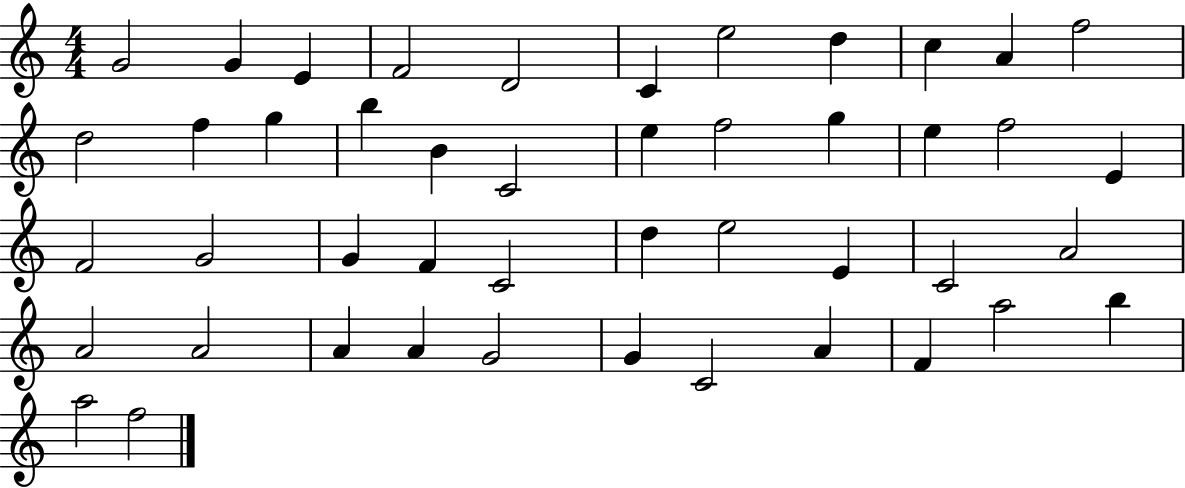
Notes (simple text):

G4/h G4/q E4/q F4/h D4/h C4/q E5/h D5/q C5/q A4/q F5/h D5/h F5/q G5/q B5/q B4/q C4/h E5/q F5/h G5/q E5/q F5/h E4/q F4/h G4/h G4/q F4/q C4/h D5/q E5/h E4/q C4/h A4/h A4/h A4/h A4/q A4/q G4/h G4/q C4/h A4/q F4/q A5/h B5/q A5/h F5/h